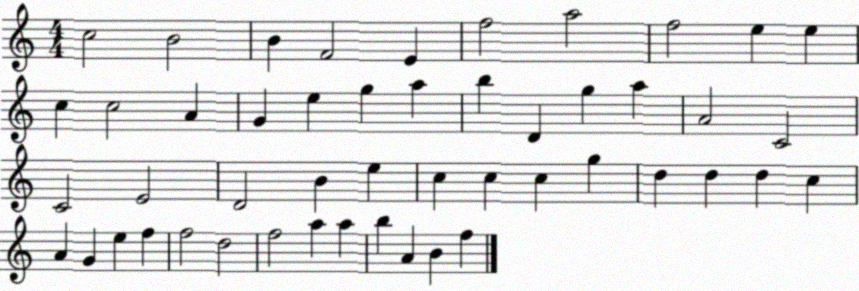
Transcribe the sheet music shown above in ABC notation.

X:1
T:
M:4/4
L:1/8
K:C
c4 B4 | B2 F4 E2 | f4 a4 | f4 e2 e2 |
c2 c4 A2 | G2 e2 g2 a2 | b2 D2 g2 a2 | A4 C4 |
C4 E4 | D4 B2 e2 | c2 c2 c2 g2 | d2 d2 d2 c2 |
A2 G2 e2 f2 | f4 d4 | f4 a2 a2 | b2 A2 B2 f2 |]